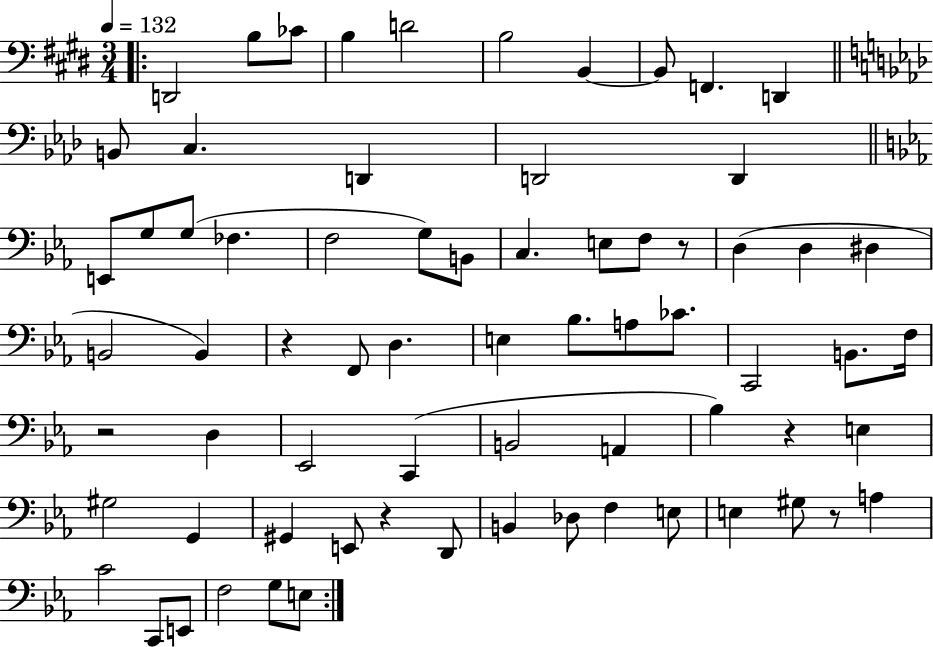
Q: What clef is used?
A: bass